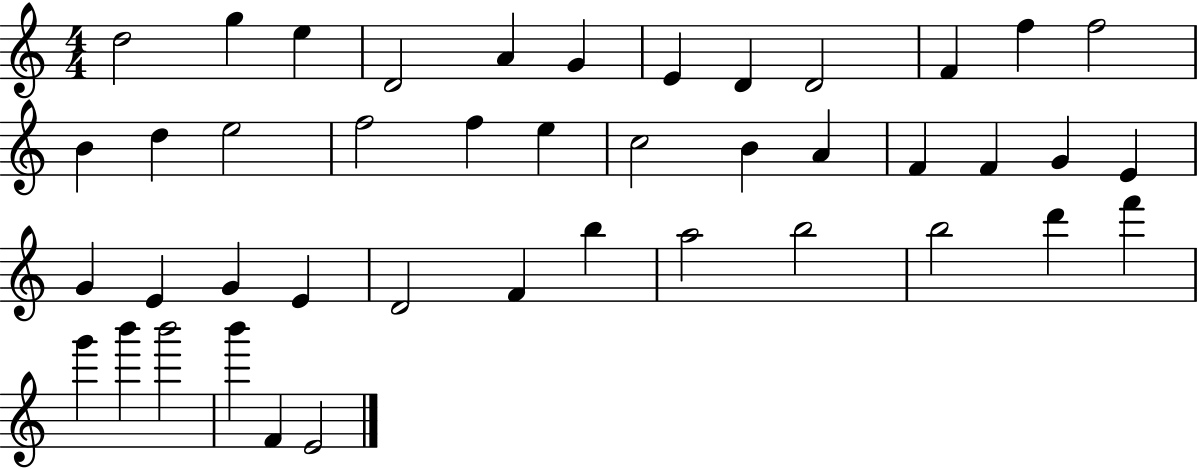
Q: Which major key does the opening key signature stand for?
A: C major